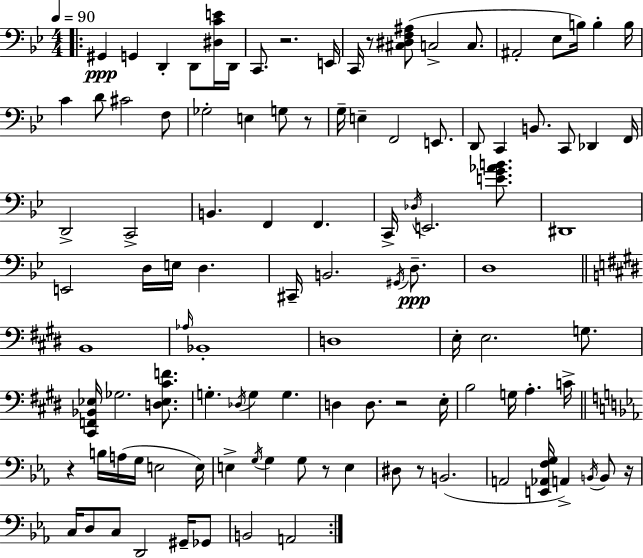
G#2/q G2/q D2/q D2/e [D#3,C4,E4]/s D2/s C2/e. R/h. E2/s C2/s R/e [C#3,D#3,F3,A#3]/e C3/h C3/e. A#2/h Eb3/e B3/s B3/q B3/s C4/q D4/e C#4/h F3/e Gb3/h E3/q G3/e R/e G3/s E3/q F2/h E2/e. D2/e C2/q B2/e. C2/e Db2/q F2/s D2/h C2/h B2/q. F2/q F2/q. C2/s {Db3/s} E2/h. [E4,G4,Ab4,B4]/e. D#2/w E2/h D3/s E3/s D3/q. C#2/s B2/h. {G#2/s} D3/e. D3/w B2/w {Ab3/s} Bb2/w D3/w E3/s E3/h. G3/e. [C#2,F2,Bb2,Eb3]/s Gb3/h. [D3,Eb3,C#4,F4]/e. G3/q. {Db3/s} G3/q G3/q. D3/q D3/e. R/h E3/s B3/h G3/s A3/q. C4/s R/q B3/s A3/s G3/s E3/h E3/s E3/q {G3/s} G3/q G3/e R/e E3/q D#3/e R/e B2/h. A2/h [E2,Ab2,F3,G3]/s A2/q {B2/s} B2/e R/s C3/s D3/e C3/e D2/h G#2/s Gb2/e B2/h A2/h